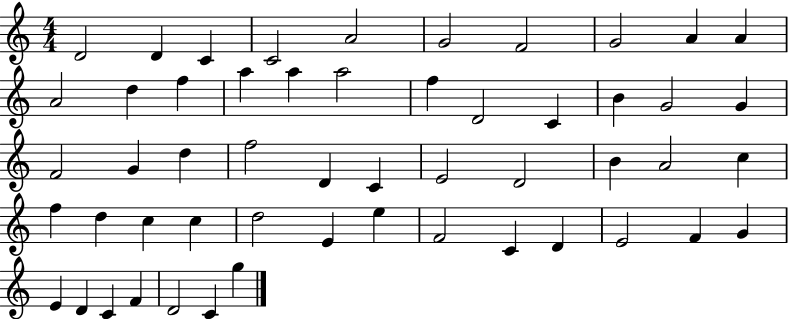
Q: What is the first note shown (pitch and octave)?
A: D4